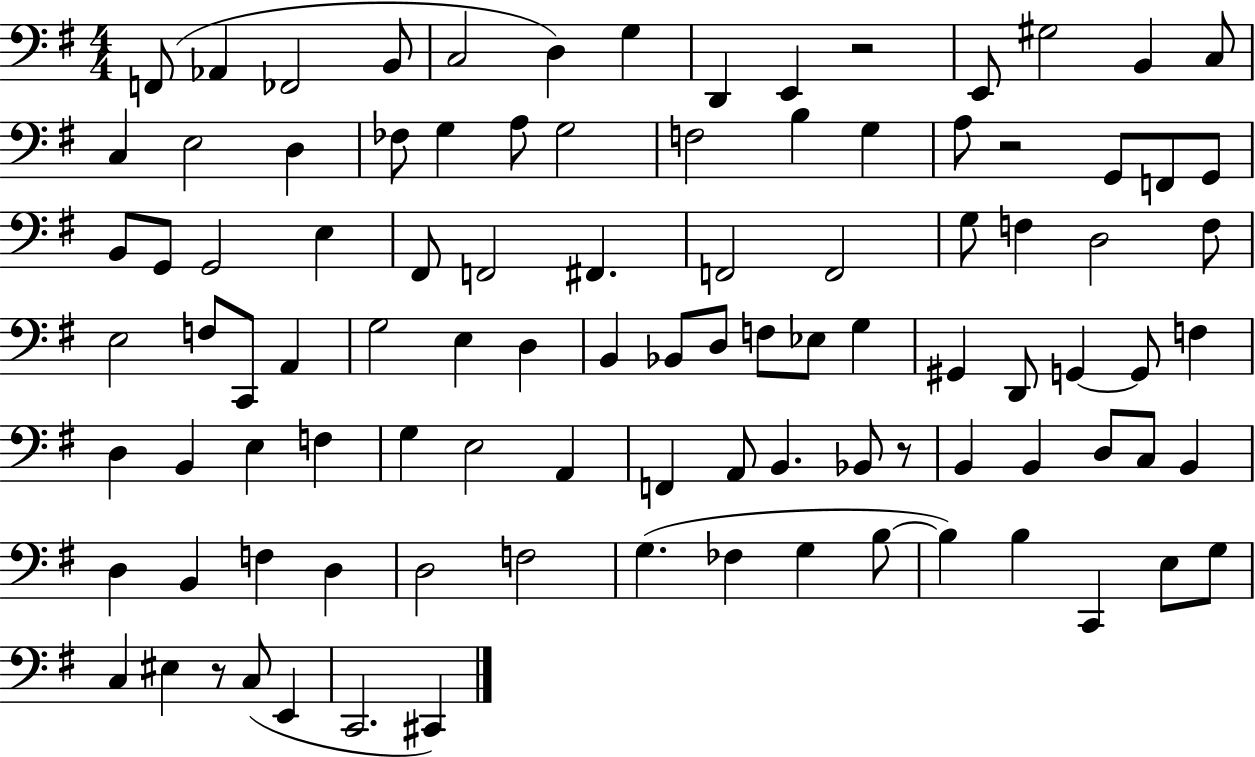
{
  \clef bass
  \numericTimeSignature
  \time 4/4
  \key g \major
  f,8( aes,4 fes,2 b,8 | c2 d4) g4 | d,4 e,4 r2 | e,8 gis2 b,4 c8 | \break c4 e2 d4 | fes8 g4 a8 g2 | f2 b4 g4 | a8 r2 g,8 f,8 g,8 | \break b,8 g,8 g,2 e4 | fis,8 f,2 fis,4. | f,2 f,2 | g8 f4 d2 f8 | \break e2 f8 c,8 a,4 | g2 e4 d4 | b,4 bes,8 d8 f8 ees8 g4 | gis,4 d,8 g,4~ g,8 f4 | \break d4 b,4 e4 f4 | g4 e2 a,4 | f,4 a,8 b,4. bes,8 r8 | b,4 b,4 d8 c8 b,4 | \break d4 b,4 f4 d4 | d2 f2 | g4.( fes4 g4 b8~ | b4) b4 c,4 e8 g8 | \break c4 eis4 r8 c8( e,4 | c,2. cis,4) | \bar "|."
}